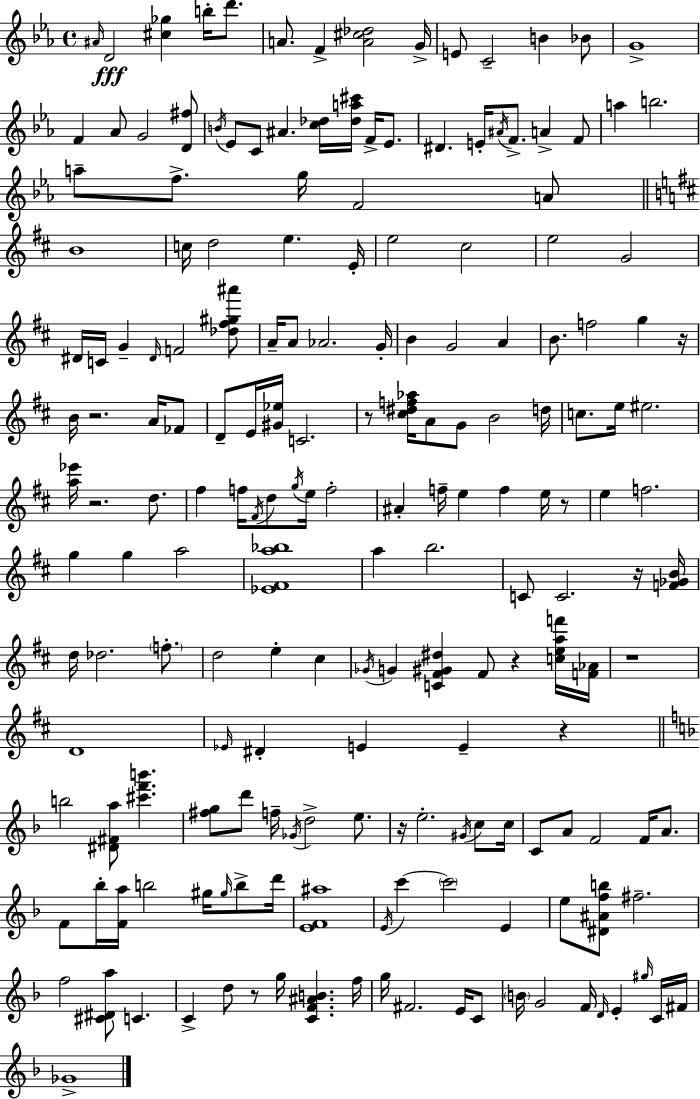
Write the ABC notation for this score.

X:1
T:
M:C
L:1/8
K:Cm
{^A/2} !fff!D4 [^c_g]2 .=b/2 d'3/2 | =A3/2 !accent!F2 [=A^c_d]4 !accent!G/2 | =E !tenuto!C4 =B2 _B | !accent!G8 |
F2 A G4 [D^f] | {/=B/2} E C ^A3 [c_d]/2 [_d=a^c']/2 !accent!F/2 E3/2 | ^D3 .=E/2 {/^A/2} !accent!F3/2 !accent!=A2 F | =a2 =b6 |
!tenuto!=a !accent!f3/2 g/2 F4 =A ||
K:Bm
B8 | =c/2 d4 e3 .E/2 | e4 c4 | e4 G4 |
^D/2 =C/2 !tenuto!G2 {^D/2} =F4 [_d^f^g^a'] | !tenuto!A/2 A _A6 .G/2 | B2 G4 A2 | B3/2 =f4 g2 z/2 |
B/2 z6 A/2 _F | !tenuto!D E/2 [^G_e]/2 =C6 | z [c^d=f_a]/2 =A G B4 =d/2 | =c3/2 e/2 ^e6 |
[a_e']/2 z6 d3/2 | f2 =f/2 {/^F/2} d {/g/2} e/2 .=f4 | .^A2 !tenuto!=f/2 e2 =f2 e/2 z | e2 =f6 |
g2 g2 a4 | [_EFa_b]8 | a2 b6 | =C =C6 z/2 [=F_GB]/2 |
d/2 _d6 .=f3/2 | d4 .e2 c2 | {/_G/2} =G2 [=CF^G^d]2 F z2 [=cea=f']/2 [=F_A]/2 | z8 |
D8 | {_E/2} .^D2 =E2 !tenuto!=E2 z2 ||
K:F
=b4 [^D^Fa] [^c'=f'=b']3 | [^fg] d' !tenuto!=f/2 {/_G/2} !accent!d4 e3/2 | z/2 .e6 {/^G/2} c c/2 | C A F4 F/2 A3/2 |
F .b/2 [Fa]/2 =b4 ^g/2 {^g/2} !accent!=b d'/2 | [EF^a]8 | {/E/2} c'2- c'4 E2 | e [^D^Af=b] !tenuto!^f6 |
f4 [^C^Da] =C3 | !accent!C2 d z g/2 [CF^A=B]3 f/2 | g/2 ^F6 E/2 C | =B/2 G4 F/2 {D/2} .E2 {^g/2} C/2 ^F/2 |
!accent!_G8 |]